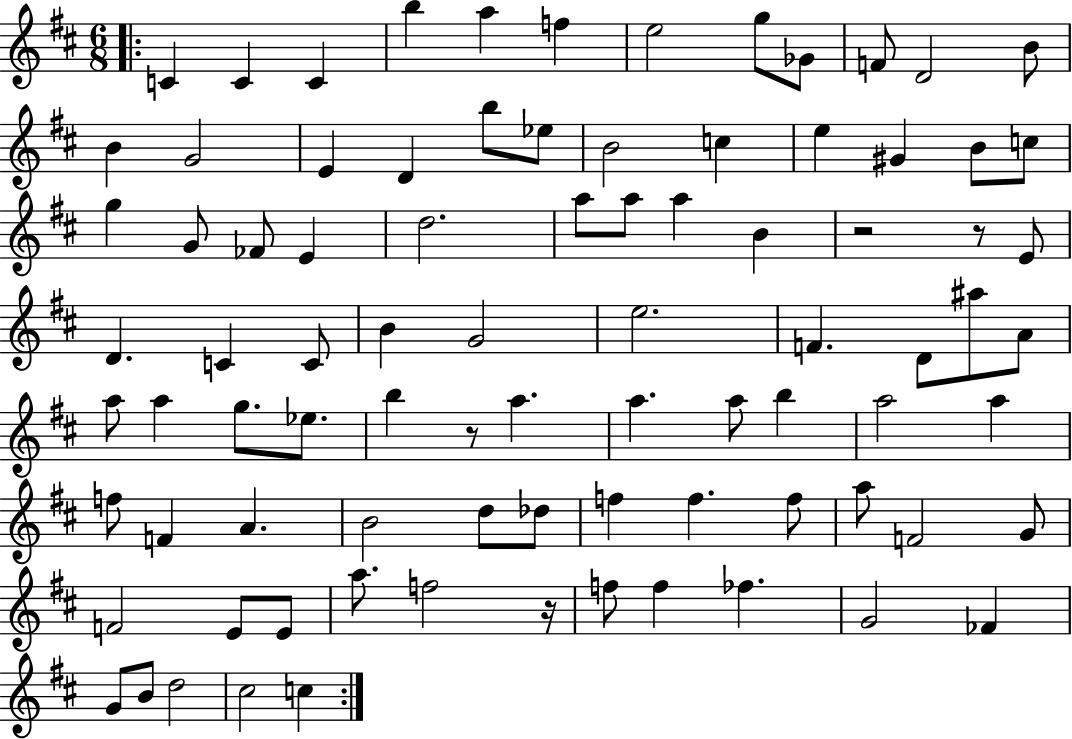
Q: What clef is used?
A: treble